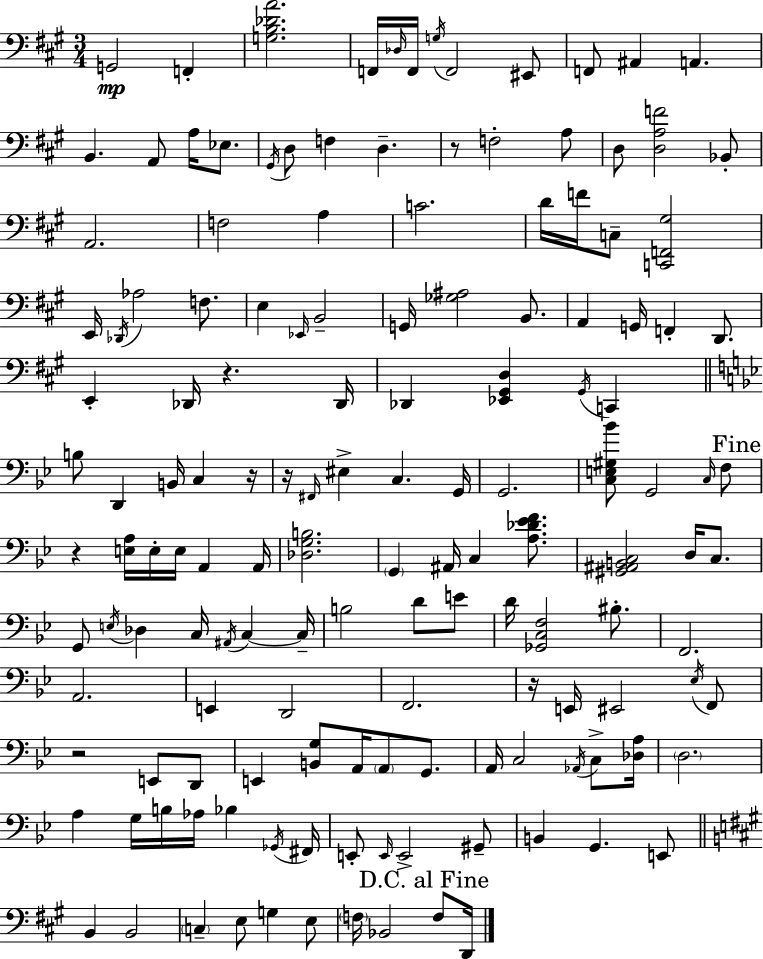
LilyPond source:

{
  \clef bass
  \numericTimeSignature
  \time 3/4
  \key a \major
  g,2\mp f,4-. | <g b des' a'>2. | f,16 \grace { des16 } f,16 \acciaccatura { g16 } f,2 eis,8 | f,8 ais,4 a,4. | \break b,4. a,8 a16 ees8. | \acciaccatura { gis,16 } d8 f4 d4.-- | r8 f2-. a8 | d8 <d a f'>2 bes,8-. | \break a,2. | f2 a4 | c'2. | d'16 f'16 c8-- <c, f, gis>2 | \break e,16 \acciaccatura { des,16 } aes2 f8. | e4 \grace { ees,16 } b,2-- | g,16 <ges ais>2 b,8. | a,4 g,16 f,4-. d,8. | \break e,4-. des,16 r4. des,16 | des,4 <ees, gis, d>4 \acciaccatura { gis,16 } c,4 | \bar "||" \break \key bes \major b8 d,4 b,16 c4 r16 | r16 \grace { fis,16 } eis4-> c4. g,16 | g,2. | <c e gis bes'>8 g,2 \grace { c16 } f8 | \break \once \override Score.RehearsalMark.break-visibility = #begin-of-line-invisible \once \override Score.RehearsalMark.self-alignment-X = #RIGHT \mark "Fine" r4 <e a>16 e16-. e16 a,4 a,16 | <des g b>2. | \parenthesize g,4 ais,16 c4 <a des' ees' f'>8. | <gis, ais, b, c>2 d16 c8. | \break g,8 \acciaccatura { e16 } des4 c16 \acciaccatura { ais,16 } c4~ c16-- | b2 d'8 e'8 | d'16 <ges, c f>2 bis8.-. | f,2. | \break a,2. | e,4 d,2 | f,2. | r16 e,16 eis,2 \acciaccatura { ees16 } f,8 | \break r2 e,8 d,8 | e,4 <b, g>8 a,16 \parenthesize a,8 g,8. | a,16 c2 \acciaccatura { aes,16 } c8-> <des a>16 | \parenthesize d2. | \break a4 g16 b16 aes16 bes4 \acciaccatura { ges,16 } fis,16 | e,8-. \grace { e,16 } e,2-> gis,8-- | b,4 g,4. e,8 | \bar "||" \break \key a \major b,4 b,2 | \parenthesize c4-- e8 g4 e8 | \parenthesize f16 bes,2 f8 d,16 | \once \override Score.RehearsalMark.break-visibility = #begin-of-line-invisible \once \override Score.RehearsalMark.self-alignment-X = #RIGHT \mark "D.C. al Fine" \bar "|."
}